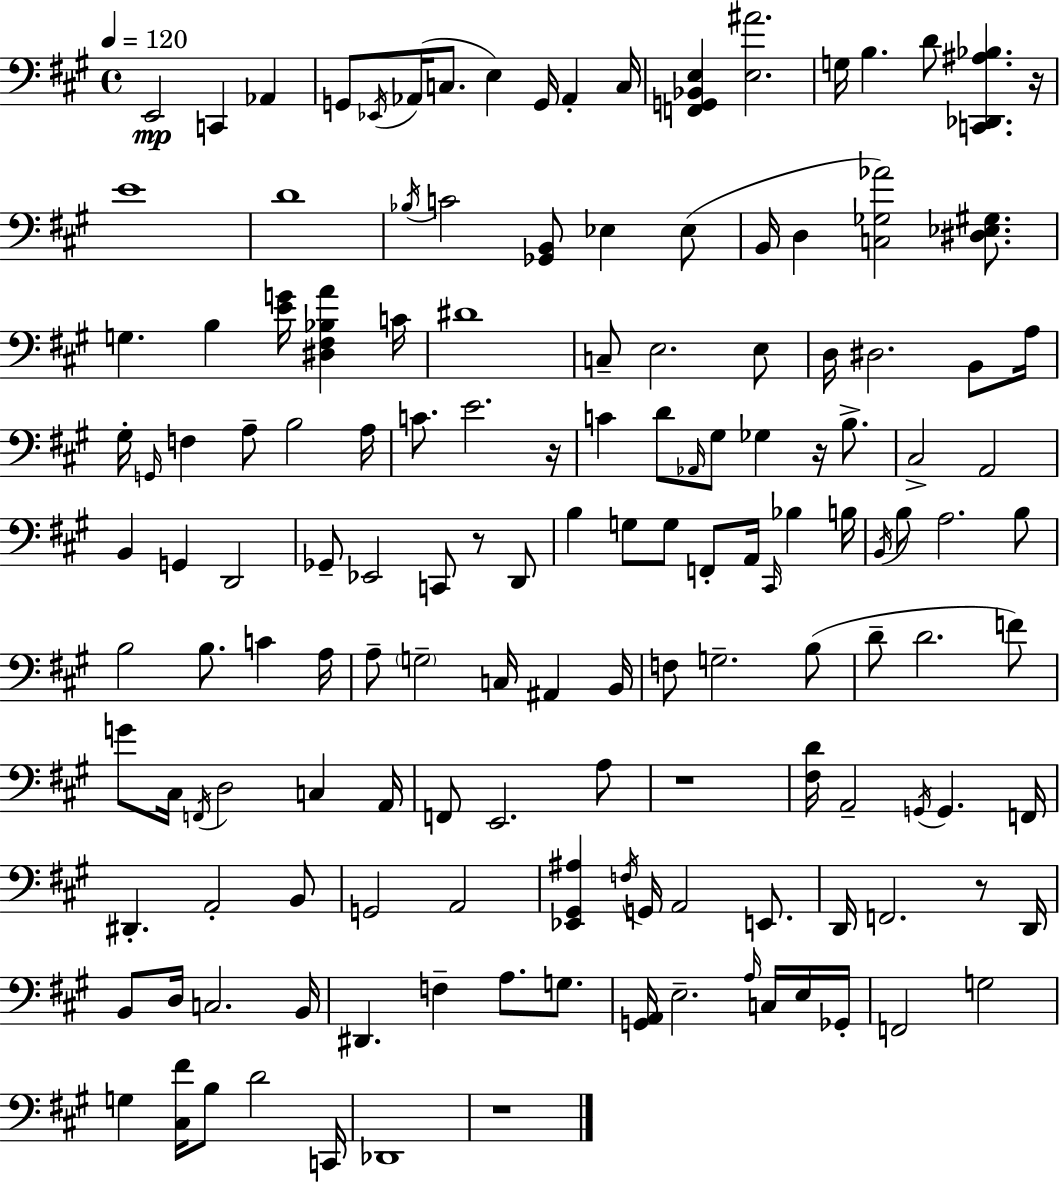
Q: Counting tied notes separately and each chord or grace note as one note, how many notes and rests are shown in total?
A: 147